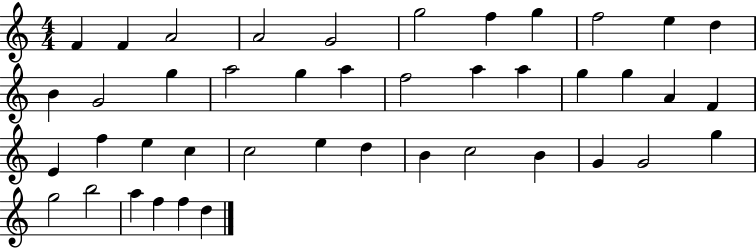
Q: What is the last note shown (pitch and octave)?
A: D5